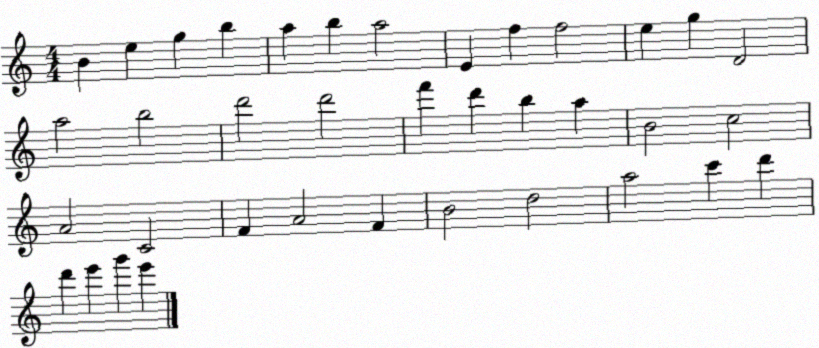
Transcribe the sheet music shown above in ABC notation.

X:1
T:
M:4/4
L:1/8
K:C
B2 e2 g2 b2 | a2 b2 a4 | E2 f2 f4 | e2 g2 D4 |
a4 b4 | d'4 d'4 | f'2 d'2 b2 a2 | B4 c4 |
A4 C4 | F2 A4 F2 | B4 d4 | a4 c'2 d'2 |
d'2 e'2 g'2 e'2 |]